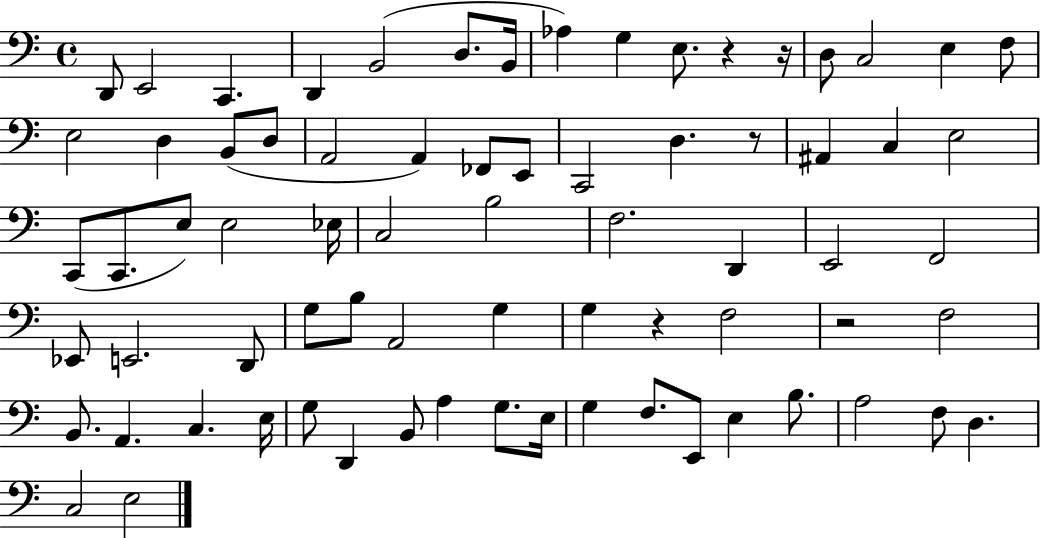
D2/e E2/h C2/q. D2/q B2/h D3/e. B2/s Ab3/q G3/q E3/e. R/q R/s D3/e C3/h E3/q F3/e E3/h D3/q B2/e D3/e A2/h A2/q Fb2/e E2/e C2/h D3/q. R/e A#2/q C3/q E3/h C2/e C2/e. E3/e E3/h Eb3/s C3/h B3/h F3/h. D2/q E2/h F2/h Eb2/e E2/h. D2/e G3/e B3/e A2/h G3/q G3/q R/q F3/h R/h F3/h B2/e. A2/q. C3/q. E3/s G3/e D2/q B2/e A3/q G3/e. E3/s G3/q F3/e. E2/e E3/q B3/e. A3/h F3/e D3/q. C3/h E3/h